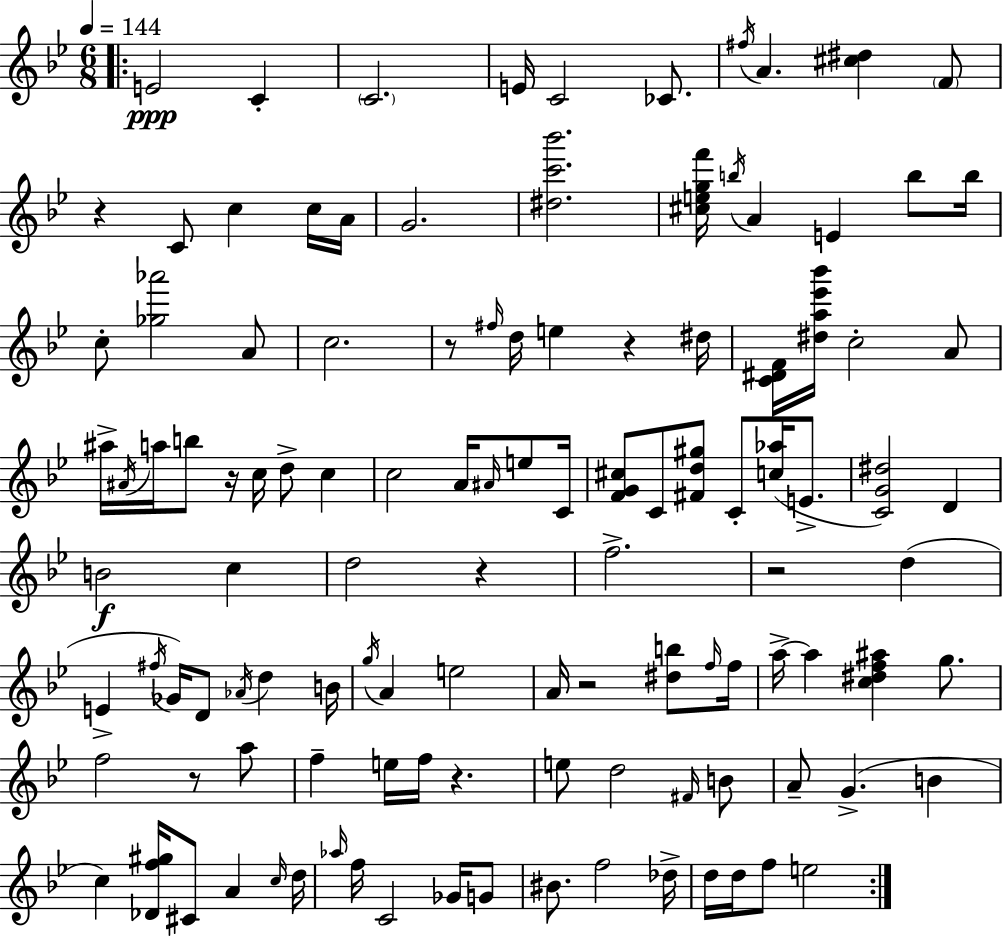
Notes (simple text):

E4/h C4/q C4/h. E4/s C4/h Cb4/e. {F#5/s} A4/q. [C#5,D#5]/q F4/e R/q C4/e C5/q C5/s A4/s G4/h. [D#5,C6,Bb6]/h. [C#5,E5,G5,F6]/s {B5/s} A4/q E4/q B5/e B5/s C5/e [Gb5,Ab6]/h A4/e C5/h. R/e {F#5/s} D5/s E5/q R/q D#5/s [C4,D#4,F4]/s [D#5,A5,Eb6,Bb6]/s C5/h A4/e A#5/s {A#4/s} A5/s B5/e R/s C5/s D5/e C5/q C5/h A4/s {A#4/s} E5/e C4/s [F4,G4,C#5]/e C4/e [F#4,D5,G#5]/e C4/e [C5,Ab5]/s E4/e. [C4,G4,D#5]/h D4/q B4/h C5/q D5/h R/q F5/h. R/h D5/q E4/q {F#5/s} Gb4/s D4/e {Ab4/s} D5/q B4/s {G5/s} A4/q E5/h A4/s R/h [D#5,B5]/e {F5/s} F5/s A5/s A5/q [C5,D#5,F5,A#5]/q G5/e. F5/h R/e A5/e F5/q E5/s F5/s R/q. E5/e D5/h {F#4/s} B4/e A4/e G4/q. B4/q C5/q [Db4,F5,G#5]/s C#4/e A4/q {C5/s} D5/s {Ab5/s} F5/s C4/h Gb4/s G4/e B#4/e. F5/h Db5/s D5/s D5/s F5/e E5/h